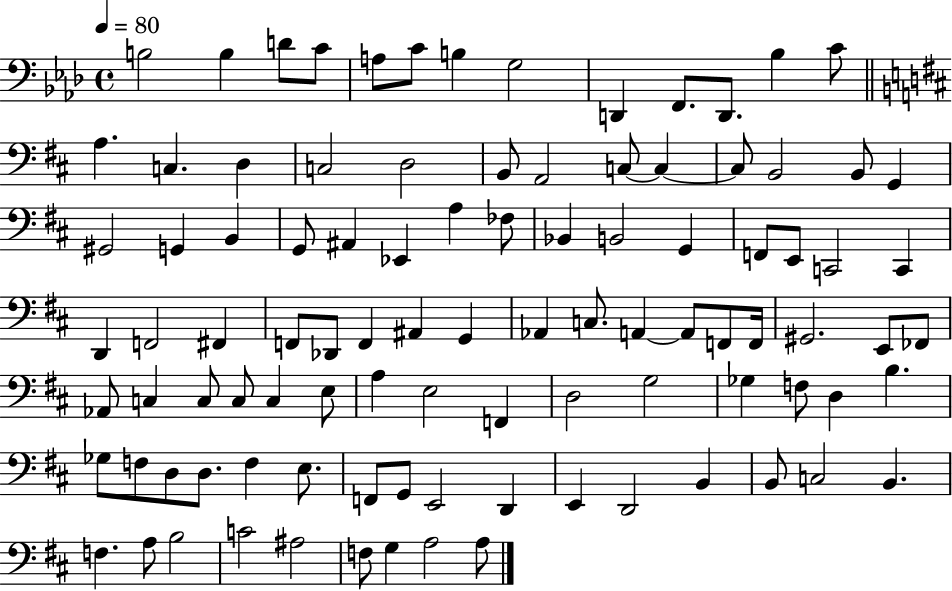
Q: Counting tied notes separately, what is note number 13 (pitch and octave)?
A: C4